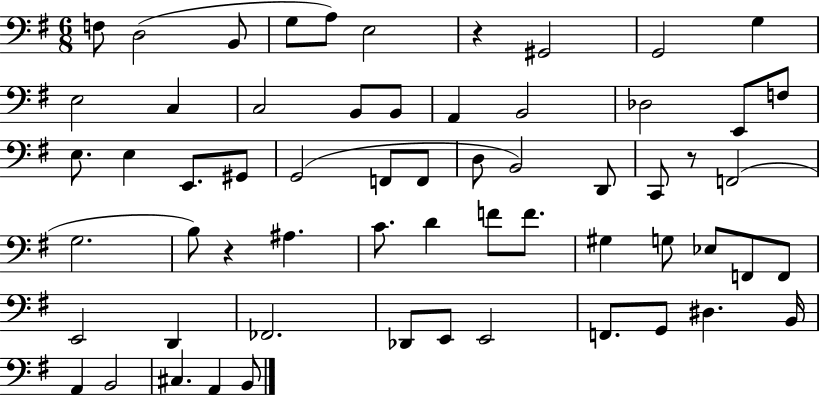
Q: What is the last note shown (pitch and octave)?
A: B2